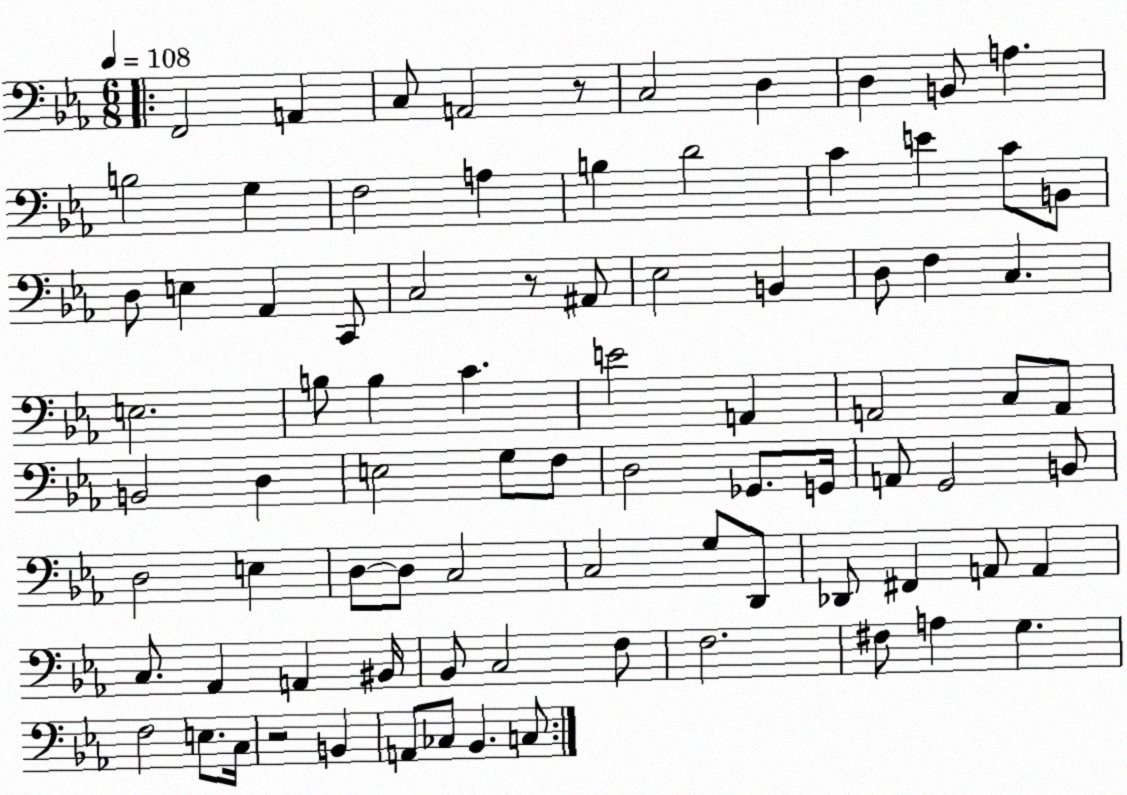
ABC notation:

X:1
T:
M:6/8
L:1/8
Q:1/4=108
K:Eb clef=bass
|: F,,4 =A,,2 | C, =A,,4 z | C,4 D,2 | D,2 =B,, =A,3 |
=B,4 G,2 | F,4 =A,2 | =B,2 D4 | C2 =E2 C =B,, |
D, =E,2 A,,2 C,, | C,4 z ^A,, | E,4 =B,,2 | D, F,2 C,3 |
=E,6 | =B, =B,2 C3 | =E4 =A,,2 | =A,,4 C, =A,, |
=B,,4 D,2 | =E,4 G, F, | D,4 _G,,3/2 =G,,/2 | =A,, G,,4 =B,, |
D,4 =E,2 | D,- D, C,4 | C,4 G, D,, | _D,, ^F,,2 =A,, =A,,2 |
C,3/2 A,,2 =A,,2 ^B,,/2 | B,, C,4 F, | F,6 | ^F, =A,2 G,3 |
F,4 =E,3/2 C,/2 | z4 =B,,2 | =A,, _C, B,,3 =C, :|